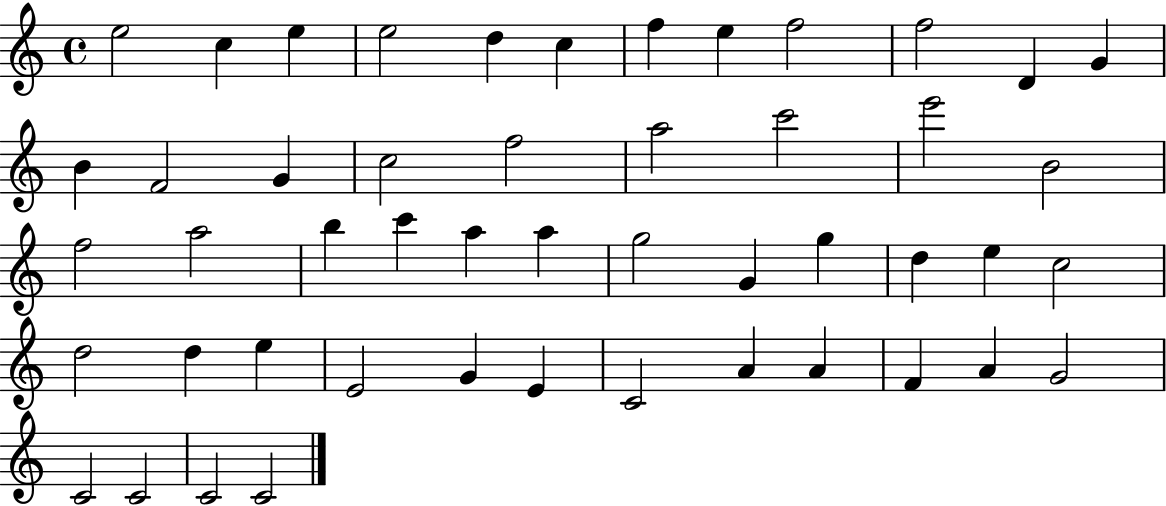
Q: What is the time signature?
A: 4/4